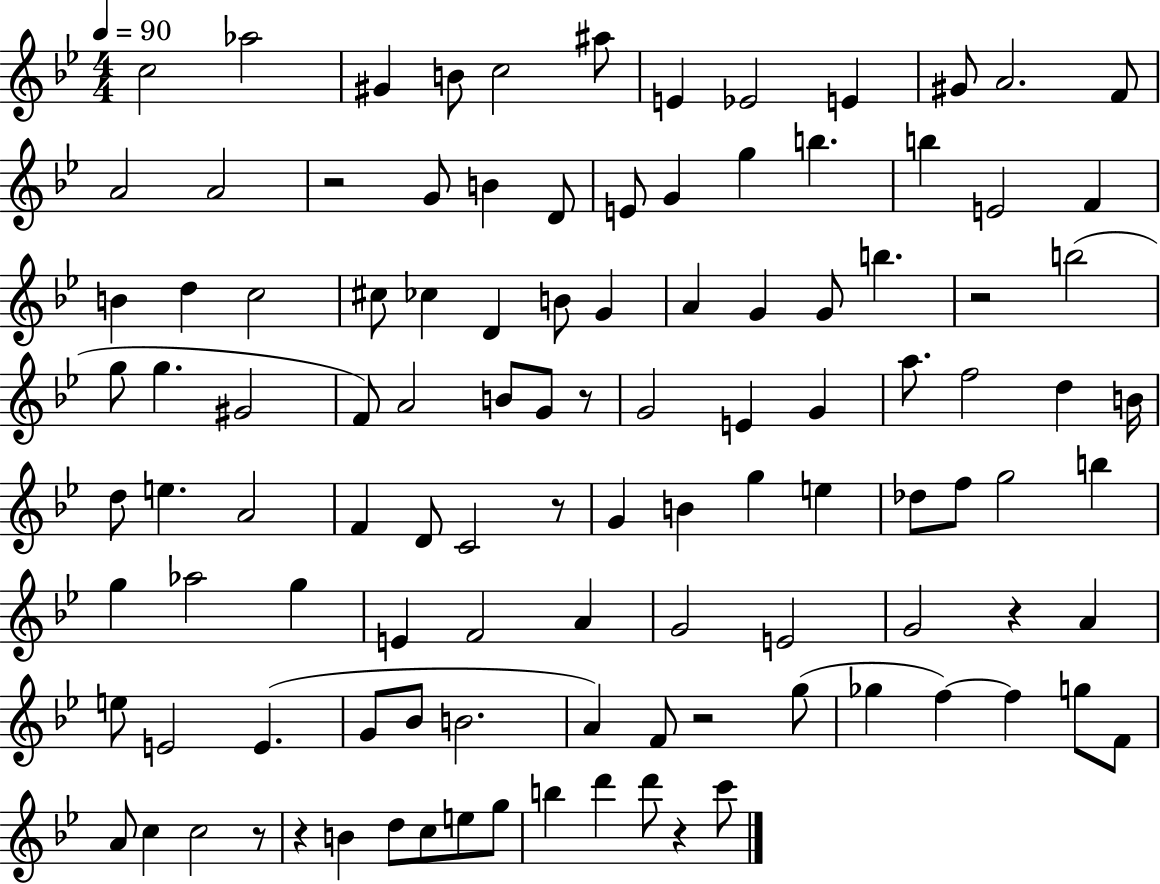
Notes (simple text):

C5/h Ab5/h G#4/q B4/e C5/h A#5/e E4/q Eb4/h E4/q G#4/e A4/h. F4/e A4/h A4/h R/h G4/e B4/q D4/e E4/e G4/q G5/q B5/q. B5/q E4/h F4/q B4/q D5/q C5/h C#5/e Cb5/q D4/q B4/e G4/q A4/q G4/q G4/e B5/q. R/h B5/h G5/e G5/q. G#4/h F4/e A4/h B4/e G4/e R/e G4/h E4/q G4/q A5/e. F5/h D5/q B4/s D5/e E5/q. A4/h F4/q D4/e C4/h R/e G4/q B4/q G5/q E5/q Db5/e F5/e G5/h B5/q G5/q Ab5/h G5/q E4/q F4/h A4/q G4/h E4/h G4/h R/q A4/q E5/e E4/h E4/q. G4/e Bb4/e B4/h. A4/q F4/e R/h G5/e Gb5/q F5/q F5/q G5/e F4/e A4/e C5/q C5/h R/e R/q B4/q D5/e C5/e E5/e G5/e B5/q D6/q D6/e R/q C6/e